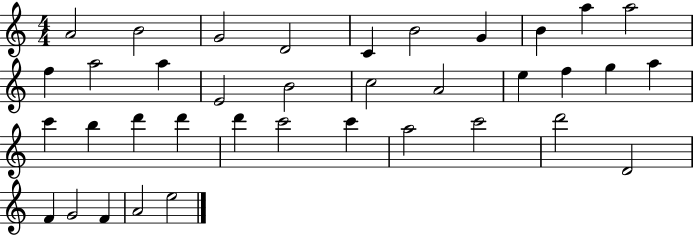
A4/h B4/h G4/h D4/h C4/q B4/h G4/q B4/q A5/q A5/h F5/q A5/h A5/q E4/h B4/h C5/h A4/h E5/q F5/q G5/q A5/q C6/q B5/q D6/q D6/q D6/q C6/h C6/q A5/h C6/h D6/h D4/h F4/q G4/h F4/q A4/h E5/h